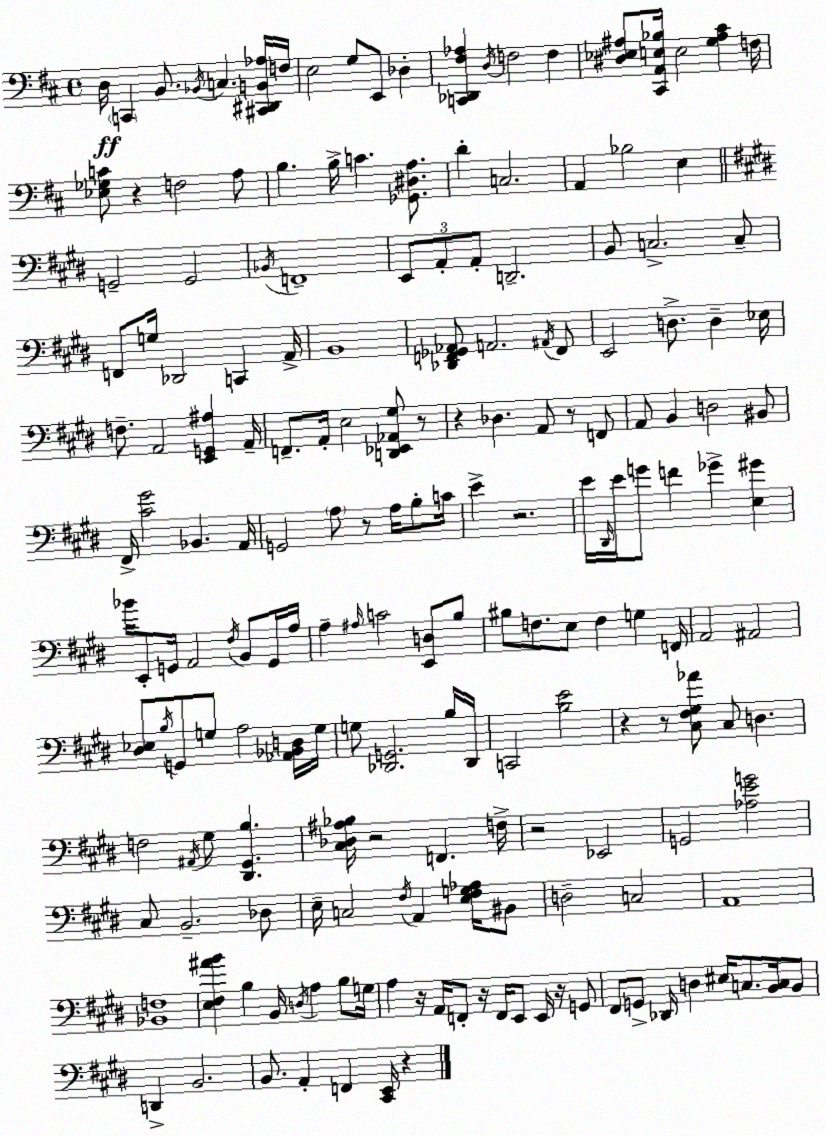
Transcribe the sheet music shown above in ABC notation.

X:1
T:
M:C
L:1/8
K:D clef=bass
!ff!D,/2 =C,,2 B,,3/2 {/_B,,/2} =C,3 [^C,,^D,,=B,,_A,]/2 =F,/2 | E,4 G, E,, ._D,2 | [=C,,_D,,F,_A,]2 {/=D,/2} =F,4 =F,2 | [^D,_E,^A,] [C,,=A,,=E,_B,]/2 =E,4 [G,^A,C]2 =F,/2 |
[_E,_G,=C] z2 =F,4 A, | B,3 !accent!B,/2 =C3 [_G,,^D,A,]3/2 | .D2 =C,6 | A,,2 _B,4 E,2 ||
K:E clef=bass
!tenuto!=G,,4 =G,,4 | {/_B,,/2} !tenuto!=F,,8 | (3E,, .A,, .A,, !tenuto!=D,,6 | B,, !accent!=C,6 !tenuto!=C, |
=F,, =G,/2 _D,,4 =C,,2 !accent!A,,/2 | B,,8 | [_D,,=F,,_G,,_A,,] =A,,6 {/^A,,/2} =F,, | E,,4 !accent!=D,3/2 !tenuto!=D,2 _E,/2 |
!tenuto!=F,3/2 A,,4 [E,,=G,,^A,]2 !tenuto!=A,,/2 | !tenuto!=F,,3/2 .A,,/2 E,4 [=D,,_E,,_A,,G,] z | z2 _D,3 A,, z =F,, | A,, B,,2 =D,4 ^B,, |
!accent!F,,/2 [CG]4 _B,,3 A,,/2 | =G,,4 A, z A,/2 .B, =C/2 | !accent!E2 z6 | E/2 {D,,/2} E/2 =G =F2 !accent!_G2 [E,^G]2 |
_B/2 .E,, =G,,/2 A,,4 {/F,/2} =B,, =G,,/2 A,/2 | !tenuto!A,2 {^A,/2} =C4 [E,,=D,] B, | ^B, =F,3/2 E, =F,2 =G,2 =F,,/2 | A,,4 ^A,,4 |
[D,_E,] {/B,/2} =G,, =G, A,4 [_A,,_B,,=D,]/2 =G,/2 | =G, [_D,,=G,,]6 B,/2 _D,,/2 | =C,,4 [B,E]4 | z2 z [C,F,G,_A] C, =D,3 |
=F,4 {/^A,,/2} G, [D,,G,,B,]3 | [C,_D,^A,_B,]/2 z4 =F,,3 !accent!=F,/2 | z4 _E,,4 | =G,,4 [_A,E=G]4 |
C, !tenuto!B,,6 _D, | !tenuto!E,/2 =C,4 {/F,/2} A,,2 [E,F,=G,_A,]/2 ^B,, | !tenuto!=D,4 =C,4 | A,,8 |
[_B,,=F,]8 | [E,F,^AB]2 B,2 B,,/2 {/=D,/2} =A,2 B, =G,/2 | A,2 z/2 A,,/2 .=F,, z/2 =F,,/2 E,, E,,/2 z/2 =G,, | F,, !accent!=G,, _D,,/2 =D,2 ^E,/2 =C,3/2 [B,,=C,]/2 B,, |
!accent!=D,,2 B,,6 | B,,3/2 .A,,2 =F,,2 [C,,E,,]/2 z2 |]